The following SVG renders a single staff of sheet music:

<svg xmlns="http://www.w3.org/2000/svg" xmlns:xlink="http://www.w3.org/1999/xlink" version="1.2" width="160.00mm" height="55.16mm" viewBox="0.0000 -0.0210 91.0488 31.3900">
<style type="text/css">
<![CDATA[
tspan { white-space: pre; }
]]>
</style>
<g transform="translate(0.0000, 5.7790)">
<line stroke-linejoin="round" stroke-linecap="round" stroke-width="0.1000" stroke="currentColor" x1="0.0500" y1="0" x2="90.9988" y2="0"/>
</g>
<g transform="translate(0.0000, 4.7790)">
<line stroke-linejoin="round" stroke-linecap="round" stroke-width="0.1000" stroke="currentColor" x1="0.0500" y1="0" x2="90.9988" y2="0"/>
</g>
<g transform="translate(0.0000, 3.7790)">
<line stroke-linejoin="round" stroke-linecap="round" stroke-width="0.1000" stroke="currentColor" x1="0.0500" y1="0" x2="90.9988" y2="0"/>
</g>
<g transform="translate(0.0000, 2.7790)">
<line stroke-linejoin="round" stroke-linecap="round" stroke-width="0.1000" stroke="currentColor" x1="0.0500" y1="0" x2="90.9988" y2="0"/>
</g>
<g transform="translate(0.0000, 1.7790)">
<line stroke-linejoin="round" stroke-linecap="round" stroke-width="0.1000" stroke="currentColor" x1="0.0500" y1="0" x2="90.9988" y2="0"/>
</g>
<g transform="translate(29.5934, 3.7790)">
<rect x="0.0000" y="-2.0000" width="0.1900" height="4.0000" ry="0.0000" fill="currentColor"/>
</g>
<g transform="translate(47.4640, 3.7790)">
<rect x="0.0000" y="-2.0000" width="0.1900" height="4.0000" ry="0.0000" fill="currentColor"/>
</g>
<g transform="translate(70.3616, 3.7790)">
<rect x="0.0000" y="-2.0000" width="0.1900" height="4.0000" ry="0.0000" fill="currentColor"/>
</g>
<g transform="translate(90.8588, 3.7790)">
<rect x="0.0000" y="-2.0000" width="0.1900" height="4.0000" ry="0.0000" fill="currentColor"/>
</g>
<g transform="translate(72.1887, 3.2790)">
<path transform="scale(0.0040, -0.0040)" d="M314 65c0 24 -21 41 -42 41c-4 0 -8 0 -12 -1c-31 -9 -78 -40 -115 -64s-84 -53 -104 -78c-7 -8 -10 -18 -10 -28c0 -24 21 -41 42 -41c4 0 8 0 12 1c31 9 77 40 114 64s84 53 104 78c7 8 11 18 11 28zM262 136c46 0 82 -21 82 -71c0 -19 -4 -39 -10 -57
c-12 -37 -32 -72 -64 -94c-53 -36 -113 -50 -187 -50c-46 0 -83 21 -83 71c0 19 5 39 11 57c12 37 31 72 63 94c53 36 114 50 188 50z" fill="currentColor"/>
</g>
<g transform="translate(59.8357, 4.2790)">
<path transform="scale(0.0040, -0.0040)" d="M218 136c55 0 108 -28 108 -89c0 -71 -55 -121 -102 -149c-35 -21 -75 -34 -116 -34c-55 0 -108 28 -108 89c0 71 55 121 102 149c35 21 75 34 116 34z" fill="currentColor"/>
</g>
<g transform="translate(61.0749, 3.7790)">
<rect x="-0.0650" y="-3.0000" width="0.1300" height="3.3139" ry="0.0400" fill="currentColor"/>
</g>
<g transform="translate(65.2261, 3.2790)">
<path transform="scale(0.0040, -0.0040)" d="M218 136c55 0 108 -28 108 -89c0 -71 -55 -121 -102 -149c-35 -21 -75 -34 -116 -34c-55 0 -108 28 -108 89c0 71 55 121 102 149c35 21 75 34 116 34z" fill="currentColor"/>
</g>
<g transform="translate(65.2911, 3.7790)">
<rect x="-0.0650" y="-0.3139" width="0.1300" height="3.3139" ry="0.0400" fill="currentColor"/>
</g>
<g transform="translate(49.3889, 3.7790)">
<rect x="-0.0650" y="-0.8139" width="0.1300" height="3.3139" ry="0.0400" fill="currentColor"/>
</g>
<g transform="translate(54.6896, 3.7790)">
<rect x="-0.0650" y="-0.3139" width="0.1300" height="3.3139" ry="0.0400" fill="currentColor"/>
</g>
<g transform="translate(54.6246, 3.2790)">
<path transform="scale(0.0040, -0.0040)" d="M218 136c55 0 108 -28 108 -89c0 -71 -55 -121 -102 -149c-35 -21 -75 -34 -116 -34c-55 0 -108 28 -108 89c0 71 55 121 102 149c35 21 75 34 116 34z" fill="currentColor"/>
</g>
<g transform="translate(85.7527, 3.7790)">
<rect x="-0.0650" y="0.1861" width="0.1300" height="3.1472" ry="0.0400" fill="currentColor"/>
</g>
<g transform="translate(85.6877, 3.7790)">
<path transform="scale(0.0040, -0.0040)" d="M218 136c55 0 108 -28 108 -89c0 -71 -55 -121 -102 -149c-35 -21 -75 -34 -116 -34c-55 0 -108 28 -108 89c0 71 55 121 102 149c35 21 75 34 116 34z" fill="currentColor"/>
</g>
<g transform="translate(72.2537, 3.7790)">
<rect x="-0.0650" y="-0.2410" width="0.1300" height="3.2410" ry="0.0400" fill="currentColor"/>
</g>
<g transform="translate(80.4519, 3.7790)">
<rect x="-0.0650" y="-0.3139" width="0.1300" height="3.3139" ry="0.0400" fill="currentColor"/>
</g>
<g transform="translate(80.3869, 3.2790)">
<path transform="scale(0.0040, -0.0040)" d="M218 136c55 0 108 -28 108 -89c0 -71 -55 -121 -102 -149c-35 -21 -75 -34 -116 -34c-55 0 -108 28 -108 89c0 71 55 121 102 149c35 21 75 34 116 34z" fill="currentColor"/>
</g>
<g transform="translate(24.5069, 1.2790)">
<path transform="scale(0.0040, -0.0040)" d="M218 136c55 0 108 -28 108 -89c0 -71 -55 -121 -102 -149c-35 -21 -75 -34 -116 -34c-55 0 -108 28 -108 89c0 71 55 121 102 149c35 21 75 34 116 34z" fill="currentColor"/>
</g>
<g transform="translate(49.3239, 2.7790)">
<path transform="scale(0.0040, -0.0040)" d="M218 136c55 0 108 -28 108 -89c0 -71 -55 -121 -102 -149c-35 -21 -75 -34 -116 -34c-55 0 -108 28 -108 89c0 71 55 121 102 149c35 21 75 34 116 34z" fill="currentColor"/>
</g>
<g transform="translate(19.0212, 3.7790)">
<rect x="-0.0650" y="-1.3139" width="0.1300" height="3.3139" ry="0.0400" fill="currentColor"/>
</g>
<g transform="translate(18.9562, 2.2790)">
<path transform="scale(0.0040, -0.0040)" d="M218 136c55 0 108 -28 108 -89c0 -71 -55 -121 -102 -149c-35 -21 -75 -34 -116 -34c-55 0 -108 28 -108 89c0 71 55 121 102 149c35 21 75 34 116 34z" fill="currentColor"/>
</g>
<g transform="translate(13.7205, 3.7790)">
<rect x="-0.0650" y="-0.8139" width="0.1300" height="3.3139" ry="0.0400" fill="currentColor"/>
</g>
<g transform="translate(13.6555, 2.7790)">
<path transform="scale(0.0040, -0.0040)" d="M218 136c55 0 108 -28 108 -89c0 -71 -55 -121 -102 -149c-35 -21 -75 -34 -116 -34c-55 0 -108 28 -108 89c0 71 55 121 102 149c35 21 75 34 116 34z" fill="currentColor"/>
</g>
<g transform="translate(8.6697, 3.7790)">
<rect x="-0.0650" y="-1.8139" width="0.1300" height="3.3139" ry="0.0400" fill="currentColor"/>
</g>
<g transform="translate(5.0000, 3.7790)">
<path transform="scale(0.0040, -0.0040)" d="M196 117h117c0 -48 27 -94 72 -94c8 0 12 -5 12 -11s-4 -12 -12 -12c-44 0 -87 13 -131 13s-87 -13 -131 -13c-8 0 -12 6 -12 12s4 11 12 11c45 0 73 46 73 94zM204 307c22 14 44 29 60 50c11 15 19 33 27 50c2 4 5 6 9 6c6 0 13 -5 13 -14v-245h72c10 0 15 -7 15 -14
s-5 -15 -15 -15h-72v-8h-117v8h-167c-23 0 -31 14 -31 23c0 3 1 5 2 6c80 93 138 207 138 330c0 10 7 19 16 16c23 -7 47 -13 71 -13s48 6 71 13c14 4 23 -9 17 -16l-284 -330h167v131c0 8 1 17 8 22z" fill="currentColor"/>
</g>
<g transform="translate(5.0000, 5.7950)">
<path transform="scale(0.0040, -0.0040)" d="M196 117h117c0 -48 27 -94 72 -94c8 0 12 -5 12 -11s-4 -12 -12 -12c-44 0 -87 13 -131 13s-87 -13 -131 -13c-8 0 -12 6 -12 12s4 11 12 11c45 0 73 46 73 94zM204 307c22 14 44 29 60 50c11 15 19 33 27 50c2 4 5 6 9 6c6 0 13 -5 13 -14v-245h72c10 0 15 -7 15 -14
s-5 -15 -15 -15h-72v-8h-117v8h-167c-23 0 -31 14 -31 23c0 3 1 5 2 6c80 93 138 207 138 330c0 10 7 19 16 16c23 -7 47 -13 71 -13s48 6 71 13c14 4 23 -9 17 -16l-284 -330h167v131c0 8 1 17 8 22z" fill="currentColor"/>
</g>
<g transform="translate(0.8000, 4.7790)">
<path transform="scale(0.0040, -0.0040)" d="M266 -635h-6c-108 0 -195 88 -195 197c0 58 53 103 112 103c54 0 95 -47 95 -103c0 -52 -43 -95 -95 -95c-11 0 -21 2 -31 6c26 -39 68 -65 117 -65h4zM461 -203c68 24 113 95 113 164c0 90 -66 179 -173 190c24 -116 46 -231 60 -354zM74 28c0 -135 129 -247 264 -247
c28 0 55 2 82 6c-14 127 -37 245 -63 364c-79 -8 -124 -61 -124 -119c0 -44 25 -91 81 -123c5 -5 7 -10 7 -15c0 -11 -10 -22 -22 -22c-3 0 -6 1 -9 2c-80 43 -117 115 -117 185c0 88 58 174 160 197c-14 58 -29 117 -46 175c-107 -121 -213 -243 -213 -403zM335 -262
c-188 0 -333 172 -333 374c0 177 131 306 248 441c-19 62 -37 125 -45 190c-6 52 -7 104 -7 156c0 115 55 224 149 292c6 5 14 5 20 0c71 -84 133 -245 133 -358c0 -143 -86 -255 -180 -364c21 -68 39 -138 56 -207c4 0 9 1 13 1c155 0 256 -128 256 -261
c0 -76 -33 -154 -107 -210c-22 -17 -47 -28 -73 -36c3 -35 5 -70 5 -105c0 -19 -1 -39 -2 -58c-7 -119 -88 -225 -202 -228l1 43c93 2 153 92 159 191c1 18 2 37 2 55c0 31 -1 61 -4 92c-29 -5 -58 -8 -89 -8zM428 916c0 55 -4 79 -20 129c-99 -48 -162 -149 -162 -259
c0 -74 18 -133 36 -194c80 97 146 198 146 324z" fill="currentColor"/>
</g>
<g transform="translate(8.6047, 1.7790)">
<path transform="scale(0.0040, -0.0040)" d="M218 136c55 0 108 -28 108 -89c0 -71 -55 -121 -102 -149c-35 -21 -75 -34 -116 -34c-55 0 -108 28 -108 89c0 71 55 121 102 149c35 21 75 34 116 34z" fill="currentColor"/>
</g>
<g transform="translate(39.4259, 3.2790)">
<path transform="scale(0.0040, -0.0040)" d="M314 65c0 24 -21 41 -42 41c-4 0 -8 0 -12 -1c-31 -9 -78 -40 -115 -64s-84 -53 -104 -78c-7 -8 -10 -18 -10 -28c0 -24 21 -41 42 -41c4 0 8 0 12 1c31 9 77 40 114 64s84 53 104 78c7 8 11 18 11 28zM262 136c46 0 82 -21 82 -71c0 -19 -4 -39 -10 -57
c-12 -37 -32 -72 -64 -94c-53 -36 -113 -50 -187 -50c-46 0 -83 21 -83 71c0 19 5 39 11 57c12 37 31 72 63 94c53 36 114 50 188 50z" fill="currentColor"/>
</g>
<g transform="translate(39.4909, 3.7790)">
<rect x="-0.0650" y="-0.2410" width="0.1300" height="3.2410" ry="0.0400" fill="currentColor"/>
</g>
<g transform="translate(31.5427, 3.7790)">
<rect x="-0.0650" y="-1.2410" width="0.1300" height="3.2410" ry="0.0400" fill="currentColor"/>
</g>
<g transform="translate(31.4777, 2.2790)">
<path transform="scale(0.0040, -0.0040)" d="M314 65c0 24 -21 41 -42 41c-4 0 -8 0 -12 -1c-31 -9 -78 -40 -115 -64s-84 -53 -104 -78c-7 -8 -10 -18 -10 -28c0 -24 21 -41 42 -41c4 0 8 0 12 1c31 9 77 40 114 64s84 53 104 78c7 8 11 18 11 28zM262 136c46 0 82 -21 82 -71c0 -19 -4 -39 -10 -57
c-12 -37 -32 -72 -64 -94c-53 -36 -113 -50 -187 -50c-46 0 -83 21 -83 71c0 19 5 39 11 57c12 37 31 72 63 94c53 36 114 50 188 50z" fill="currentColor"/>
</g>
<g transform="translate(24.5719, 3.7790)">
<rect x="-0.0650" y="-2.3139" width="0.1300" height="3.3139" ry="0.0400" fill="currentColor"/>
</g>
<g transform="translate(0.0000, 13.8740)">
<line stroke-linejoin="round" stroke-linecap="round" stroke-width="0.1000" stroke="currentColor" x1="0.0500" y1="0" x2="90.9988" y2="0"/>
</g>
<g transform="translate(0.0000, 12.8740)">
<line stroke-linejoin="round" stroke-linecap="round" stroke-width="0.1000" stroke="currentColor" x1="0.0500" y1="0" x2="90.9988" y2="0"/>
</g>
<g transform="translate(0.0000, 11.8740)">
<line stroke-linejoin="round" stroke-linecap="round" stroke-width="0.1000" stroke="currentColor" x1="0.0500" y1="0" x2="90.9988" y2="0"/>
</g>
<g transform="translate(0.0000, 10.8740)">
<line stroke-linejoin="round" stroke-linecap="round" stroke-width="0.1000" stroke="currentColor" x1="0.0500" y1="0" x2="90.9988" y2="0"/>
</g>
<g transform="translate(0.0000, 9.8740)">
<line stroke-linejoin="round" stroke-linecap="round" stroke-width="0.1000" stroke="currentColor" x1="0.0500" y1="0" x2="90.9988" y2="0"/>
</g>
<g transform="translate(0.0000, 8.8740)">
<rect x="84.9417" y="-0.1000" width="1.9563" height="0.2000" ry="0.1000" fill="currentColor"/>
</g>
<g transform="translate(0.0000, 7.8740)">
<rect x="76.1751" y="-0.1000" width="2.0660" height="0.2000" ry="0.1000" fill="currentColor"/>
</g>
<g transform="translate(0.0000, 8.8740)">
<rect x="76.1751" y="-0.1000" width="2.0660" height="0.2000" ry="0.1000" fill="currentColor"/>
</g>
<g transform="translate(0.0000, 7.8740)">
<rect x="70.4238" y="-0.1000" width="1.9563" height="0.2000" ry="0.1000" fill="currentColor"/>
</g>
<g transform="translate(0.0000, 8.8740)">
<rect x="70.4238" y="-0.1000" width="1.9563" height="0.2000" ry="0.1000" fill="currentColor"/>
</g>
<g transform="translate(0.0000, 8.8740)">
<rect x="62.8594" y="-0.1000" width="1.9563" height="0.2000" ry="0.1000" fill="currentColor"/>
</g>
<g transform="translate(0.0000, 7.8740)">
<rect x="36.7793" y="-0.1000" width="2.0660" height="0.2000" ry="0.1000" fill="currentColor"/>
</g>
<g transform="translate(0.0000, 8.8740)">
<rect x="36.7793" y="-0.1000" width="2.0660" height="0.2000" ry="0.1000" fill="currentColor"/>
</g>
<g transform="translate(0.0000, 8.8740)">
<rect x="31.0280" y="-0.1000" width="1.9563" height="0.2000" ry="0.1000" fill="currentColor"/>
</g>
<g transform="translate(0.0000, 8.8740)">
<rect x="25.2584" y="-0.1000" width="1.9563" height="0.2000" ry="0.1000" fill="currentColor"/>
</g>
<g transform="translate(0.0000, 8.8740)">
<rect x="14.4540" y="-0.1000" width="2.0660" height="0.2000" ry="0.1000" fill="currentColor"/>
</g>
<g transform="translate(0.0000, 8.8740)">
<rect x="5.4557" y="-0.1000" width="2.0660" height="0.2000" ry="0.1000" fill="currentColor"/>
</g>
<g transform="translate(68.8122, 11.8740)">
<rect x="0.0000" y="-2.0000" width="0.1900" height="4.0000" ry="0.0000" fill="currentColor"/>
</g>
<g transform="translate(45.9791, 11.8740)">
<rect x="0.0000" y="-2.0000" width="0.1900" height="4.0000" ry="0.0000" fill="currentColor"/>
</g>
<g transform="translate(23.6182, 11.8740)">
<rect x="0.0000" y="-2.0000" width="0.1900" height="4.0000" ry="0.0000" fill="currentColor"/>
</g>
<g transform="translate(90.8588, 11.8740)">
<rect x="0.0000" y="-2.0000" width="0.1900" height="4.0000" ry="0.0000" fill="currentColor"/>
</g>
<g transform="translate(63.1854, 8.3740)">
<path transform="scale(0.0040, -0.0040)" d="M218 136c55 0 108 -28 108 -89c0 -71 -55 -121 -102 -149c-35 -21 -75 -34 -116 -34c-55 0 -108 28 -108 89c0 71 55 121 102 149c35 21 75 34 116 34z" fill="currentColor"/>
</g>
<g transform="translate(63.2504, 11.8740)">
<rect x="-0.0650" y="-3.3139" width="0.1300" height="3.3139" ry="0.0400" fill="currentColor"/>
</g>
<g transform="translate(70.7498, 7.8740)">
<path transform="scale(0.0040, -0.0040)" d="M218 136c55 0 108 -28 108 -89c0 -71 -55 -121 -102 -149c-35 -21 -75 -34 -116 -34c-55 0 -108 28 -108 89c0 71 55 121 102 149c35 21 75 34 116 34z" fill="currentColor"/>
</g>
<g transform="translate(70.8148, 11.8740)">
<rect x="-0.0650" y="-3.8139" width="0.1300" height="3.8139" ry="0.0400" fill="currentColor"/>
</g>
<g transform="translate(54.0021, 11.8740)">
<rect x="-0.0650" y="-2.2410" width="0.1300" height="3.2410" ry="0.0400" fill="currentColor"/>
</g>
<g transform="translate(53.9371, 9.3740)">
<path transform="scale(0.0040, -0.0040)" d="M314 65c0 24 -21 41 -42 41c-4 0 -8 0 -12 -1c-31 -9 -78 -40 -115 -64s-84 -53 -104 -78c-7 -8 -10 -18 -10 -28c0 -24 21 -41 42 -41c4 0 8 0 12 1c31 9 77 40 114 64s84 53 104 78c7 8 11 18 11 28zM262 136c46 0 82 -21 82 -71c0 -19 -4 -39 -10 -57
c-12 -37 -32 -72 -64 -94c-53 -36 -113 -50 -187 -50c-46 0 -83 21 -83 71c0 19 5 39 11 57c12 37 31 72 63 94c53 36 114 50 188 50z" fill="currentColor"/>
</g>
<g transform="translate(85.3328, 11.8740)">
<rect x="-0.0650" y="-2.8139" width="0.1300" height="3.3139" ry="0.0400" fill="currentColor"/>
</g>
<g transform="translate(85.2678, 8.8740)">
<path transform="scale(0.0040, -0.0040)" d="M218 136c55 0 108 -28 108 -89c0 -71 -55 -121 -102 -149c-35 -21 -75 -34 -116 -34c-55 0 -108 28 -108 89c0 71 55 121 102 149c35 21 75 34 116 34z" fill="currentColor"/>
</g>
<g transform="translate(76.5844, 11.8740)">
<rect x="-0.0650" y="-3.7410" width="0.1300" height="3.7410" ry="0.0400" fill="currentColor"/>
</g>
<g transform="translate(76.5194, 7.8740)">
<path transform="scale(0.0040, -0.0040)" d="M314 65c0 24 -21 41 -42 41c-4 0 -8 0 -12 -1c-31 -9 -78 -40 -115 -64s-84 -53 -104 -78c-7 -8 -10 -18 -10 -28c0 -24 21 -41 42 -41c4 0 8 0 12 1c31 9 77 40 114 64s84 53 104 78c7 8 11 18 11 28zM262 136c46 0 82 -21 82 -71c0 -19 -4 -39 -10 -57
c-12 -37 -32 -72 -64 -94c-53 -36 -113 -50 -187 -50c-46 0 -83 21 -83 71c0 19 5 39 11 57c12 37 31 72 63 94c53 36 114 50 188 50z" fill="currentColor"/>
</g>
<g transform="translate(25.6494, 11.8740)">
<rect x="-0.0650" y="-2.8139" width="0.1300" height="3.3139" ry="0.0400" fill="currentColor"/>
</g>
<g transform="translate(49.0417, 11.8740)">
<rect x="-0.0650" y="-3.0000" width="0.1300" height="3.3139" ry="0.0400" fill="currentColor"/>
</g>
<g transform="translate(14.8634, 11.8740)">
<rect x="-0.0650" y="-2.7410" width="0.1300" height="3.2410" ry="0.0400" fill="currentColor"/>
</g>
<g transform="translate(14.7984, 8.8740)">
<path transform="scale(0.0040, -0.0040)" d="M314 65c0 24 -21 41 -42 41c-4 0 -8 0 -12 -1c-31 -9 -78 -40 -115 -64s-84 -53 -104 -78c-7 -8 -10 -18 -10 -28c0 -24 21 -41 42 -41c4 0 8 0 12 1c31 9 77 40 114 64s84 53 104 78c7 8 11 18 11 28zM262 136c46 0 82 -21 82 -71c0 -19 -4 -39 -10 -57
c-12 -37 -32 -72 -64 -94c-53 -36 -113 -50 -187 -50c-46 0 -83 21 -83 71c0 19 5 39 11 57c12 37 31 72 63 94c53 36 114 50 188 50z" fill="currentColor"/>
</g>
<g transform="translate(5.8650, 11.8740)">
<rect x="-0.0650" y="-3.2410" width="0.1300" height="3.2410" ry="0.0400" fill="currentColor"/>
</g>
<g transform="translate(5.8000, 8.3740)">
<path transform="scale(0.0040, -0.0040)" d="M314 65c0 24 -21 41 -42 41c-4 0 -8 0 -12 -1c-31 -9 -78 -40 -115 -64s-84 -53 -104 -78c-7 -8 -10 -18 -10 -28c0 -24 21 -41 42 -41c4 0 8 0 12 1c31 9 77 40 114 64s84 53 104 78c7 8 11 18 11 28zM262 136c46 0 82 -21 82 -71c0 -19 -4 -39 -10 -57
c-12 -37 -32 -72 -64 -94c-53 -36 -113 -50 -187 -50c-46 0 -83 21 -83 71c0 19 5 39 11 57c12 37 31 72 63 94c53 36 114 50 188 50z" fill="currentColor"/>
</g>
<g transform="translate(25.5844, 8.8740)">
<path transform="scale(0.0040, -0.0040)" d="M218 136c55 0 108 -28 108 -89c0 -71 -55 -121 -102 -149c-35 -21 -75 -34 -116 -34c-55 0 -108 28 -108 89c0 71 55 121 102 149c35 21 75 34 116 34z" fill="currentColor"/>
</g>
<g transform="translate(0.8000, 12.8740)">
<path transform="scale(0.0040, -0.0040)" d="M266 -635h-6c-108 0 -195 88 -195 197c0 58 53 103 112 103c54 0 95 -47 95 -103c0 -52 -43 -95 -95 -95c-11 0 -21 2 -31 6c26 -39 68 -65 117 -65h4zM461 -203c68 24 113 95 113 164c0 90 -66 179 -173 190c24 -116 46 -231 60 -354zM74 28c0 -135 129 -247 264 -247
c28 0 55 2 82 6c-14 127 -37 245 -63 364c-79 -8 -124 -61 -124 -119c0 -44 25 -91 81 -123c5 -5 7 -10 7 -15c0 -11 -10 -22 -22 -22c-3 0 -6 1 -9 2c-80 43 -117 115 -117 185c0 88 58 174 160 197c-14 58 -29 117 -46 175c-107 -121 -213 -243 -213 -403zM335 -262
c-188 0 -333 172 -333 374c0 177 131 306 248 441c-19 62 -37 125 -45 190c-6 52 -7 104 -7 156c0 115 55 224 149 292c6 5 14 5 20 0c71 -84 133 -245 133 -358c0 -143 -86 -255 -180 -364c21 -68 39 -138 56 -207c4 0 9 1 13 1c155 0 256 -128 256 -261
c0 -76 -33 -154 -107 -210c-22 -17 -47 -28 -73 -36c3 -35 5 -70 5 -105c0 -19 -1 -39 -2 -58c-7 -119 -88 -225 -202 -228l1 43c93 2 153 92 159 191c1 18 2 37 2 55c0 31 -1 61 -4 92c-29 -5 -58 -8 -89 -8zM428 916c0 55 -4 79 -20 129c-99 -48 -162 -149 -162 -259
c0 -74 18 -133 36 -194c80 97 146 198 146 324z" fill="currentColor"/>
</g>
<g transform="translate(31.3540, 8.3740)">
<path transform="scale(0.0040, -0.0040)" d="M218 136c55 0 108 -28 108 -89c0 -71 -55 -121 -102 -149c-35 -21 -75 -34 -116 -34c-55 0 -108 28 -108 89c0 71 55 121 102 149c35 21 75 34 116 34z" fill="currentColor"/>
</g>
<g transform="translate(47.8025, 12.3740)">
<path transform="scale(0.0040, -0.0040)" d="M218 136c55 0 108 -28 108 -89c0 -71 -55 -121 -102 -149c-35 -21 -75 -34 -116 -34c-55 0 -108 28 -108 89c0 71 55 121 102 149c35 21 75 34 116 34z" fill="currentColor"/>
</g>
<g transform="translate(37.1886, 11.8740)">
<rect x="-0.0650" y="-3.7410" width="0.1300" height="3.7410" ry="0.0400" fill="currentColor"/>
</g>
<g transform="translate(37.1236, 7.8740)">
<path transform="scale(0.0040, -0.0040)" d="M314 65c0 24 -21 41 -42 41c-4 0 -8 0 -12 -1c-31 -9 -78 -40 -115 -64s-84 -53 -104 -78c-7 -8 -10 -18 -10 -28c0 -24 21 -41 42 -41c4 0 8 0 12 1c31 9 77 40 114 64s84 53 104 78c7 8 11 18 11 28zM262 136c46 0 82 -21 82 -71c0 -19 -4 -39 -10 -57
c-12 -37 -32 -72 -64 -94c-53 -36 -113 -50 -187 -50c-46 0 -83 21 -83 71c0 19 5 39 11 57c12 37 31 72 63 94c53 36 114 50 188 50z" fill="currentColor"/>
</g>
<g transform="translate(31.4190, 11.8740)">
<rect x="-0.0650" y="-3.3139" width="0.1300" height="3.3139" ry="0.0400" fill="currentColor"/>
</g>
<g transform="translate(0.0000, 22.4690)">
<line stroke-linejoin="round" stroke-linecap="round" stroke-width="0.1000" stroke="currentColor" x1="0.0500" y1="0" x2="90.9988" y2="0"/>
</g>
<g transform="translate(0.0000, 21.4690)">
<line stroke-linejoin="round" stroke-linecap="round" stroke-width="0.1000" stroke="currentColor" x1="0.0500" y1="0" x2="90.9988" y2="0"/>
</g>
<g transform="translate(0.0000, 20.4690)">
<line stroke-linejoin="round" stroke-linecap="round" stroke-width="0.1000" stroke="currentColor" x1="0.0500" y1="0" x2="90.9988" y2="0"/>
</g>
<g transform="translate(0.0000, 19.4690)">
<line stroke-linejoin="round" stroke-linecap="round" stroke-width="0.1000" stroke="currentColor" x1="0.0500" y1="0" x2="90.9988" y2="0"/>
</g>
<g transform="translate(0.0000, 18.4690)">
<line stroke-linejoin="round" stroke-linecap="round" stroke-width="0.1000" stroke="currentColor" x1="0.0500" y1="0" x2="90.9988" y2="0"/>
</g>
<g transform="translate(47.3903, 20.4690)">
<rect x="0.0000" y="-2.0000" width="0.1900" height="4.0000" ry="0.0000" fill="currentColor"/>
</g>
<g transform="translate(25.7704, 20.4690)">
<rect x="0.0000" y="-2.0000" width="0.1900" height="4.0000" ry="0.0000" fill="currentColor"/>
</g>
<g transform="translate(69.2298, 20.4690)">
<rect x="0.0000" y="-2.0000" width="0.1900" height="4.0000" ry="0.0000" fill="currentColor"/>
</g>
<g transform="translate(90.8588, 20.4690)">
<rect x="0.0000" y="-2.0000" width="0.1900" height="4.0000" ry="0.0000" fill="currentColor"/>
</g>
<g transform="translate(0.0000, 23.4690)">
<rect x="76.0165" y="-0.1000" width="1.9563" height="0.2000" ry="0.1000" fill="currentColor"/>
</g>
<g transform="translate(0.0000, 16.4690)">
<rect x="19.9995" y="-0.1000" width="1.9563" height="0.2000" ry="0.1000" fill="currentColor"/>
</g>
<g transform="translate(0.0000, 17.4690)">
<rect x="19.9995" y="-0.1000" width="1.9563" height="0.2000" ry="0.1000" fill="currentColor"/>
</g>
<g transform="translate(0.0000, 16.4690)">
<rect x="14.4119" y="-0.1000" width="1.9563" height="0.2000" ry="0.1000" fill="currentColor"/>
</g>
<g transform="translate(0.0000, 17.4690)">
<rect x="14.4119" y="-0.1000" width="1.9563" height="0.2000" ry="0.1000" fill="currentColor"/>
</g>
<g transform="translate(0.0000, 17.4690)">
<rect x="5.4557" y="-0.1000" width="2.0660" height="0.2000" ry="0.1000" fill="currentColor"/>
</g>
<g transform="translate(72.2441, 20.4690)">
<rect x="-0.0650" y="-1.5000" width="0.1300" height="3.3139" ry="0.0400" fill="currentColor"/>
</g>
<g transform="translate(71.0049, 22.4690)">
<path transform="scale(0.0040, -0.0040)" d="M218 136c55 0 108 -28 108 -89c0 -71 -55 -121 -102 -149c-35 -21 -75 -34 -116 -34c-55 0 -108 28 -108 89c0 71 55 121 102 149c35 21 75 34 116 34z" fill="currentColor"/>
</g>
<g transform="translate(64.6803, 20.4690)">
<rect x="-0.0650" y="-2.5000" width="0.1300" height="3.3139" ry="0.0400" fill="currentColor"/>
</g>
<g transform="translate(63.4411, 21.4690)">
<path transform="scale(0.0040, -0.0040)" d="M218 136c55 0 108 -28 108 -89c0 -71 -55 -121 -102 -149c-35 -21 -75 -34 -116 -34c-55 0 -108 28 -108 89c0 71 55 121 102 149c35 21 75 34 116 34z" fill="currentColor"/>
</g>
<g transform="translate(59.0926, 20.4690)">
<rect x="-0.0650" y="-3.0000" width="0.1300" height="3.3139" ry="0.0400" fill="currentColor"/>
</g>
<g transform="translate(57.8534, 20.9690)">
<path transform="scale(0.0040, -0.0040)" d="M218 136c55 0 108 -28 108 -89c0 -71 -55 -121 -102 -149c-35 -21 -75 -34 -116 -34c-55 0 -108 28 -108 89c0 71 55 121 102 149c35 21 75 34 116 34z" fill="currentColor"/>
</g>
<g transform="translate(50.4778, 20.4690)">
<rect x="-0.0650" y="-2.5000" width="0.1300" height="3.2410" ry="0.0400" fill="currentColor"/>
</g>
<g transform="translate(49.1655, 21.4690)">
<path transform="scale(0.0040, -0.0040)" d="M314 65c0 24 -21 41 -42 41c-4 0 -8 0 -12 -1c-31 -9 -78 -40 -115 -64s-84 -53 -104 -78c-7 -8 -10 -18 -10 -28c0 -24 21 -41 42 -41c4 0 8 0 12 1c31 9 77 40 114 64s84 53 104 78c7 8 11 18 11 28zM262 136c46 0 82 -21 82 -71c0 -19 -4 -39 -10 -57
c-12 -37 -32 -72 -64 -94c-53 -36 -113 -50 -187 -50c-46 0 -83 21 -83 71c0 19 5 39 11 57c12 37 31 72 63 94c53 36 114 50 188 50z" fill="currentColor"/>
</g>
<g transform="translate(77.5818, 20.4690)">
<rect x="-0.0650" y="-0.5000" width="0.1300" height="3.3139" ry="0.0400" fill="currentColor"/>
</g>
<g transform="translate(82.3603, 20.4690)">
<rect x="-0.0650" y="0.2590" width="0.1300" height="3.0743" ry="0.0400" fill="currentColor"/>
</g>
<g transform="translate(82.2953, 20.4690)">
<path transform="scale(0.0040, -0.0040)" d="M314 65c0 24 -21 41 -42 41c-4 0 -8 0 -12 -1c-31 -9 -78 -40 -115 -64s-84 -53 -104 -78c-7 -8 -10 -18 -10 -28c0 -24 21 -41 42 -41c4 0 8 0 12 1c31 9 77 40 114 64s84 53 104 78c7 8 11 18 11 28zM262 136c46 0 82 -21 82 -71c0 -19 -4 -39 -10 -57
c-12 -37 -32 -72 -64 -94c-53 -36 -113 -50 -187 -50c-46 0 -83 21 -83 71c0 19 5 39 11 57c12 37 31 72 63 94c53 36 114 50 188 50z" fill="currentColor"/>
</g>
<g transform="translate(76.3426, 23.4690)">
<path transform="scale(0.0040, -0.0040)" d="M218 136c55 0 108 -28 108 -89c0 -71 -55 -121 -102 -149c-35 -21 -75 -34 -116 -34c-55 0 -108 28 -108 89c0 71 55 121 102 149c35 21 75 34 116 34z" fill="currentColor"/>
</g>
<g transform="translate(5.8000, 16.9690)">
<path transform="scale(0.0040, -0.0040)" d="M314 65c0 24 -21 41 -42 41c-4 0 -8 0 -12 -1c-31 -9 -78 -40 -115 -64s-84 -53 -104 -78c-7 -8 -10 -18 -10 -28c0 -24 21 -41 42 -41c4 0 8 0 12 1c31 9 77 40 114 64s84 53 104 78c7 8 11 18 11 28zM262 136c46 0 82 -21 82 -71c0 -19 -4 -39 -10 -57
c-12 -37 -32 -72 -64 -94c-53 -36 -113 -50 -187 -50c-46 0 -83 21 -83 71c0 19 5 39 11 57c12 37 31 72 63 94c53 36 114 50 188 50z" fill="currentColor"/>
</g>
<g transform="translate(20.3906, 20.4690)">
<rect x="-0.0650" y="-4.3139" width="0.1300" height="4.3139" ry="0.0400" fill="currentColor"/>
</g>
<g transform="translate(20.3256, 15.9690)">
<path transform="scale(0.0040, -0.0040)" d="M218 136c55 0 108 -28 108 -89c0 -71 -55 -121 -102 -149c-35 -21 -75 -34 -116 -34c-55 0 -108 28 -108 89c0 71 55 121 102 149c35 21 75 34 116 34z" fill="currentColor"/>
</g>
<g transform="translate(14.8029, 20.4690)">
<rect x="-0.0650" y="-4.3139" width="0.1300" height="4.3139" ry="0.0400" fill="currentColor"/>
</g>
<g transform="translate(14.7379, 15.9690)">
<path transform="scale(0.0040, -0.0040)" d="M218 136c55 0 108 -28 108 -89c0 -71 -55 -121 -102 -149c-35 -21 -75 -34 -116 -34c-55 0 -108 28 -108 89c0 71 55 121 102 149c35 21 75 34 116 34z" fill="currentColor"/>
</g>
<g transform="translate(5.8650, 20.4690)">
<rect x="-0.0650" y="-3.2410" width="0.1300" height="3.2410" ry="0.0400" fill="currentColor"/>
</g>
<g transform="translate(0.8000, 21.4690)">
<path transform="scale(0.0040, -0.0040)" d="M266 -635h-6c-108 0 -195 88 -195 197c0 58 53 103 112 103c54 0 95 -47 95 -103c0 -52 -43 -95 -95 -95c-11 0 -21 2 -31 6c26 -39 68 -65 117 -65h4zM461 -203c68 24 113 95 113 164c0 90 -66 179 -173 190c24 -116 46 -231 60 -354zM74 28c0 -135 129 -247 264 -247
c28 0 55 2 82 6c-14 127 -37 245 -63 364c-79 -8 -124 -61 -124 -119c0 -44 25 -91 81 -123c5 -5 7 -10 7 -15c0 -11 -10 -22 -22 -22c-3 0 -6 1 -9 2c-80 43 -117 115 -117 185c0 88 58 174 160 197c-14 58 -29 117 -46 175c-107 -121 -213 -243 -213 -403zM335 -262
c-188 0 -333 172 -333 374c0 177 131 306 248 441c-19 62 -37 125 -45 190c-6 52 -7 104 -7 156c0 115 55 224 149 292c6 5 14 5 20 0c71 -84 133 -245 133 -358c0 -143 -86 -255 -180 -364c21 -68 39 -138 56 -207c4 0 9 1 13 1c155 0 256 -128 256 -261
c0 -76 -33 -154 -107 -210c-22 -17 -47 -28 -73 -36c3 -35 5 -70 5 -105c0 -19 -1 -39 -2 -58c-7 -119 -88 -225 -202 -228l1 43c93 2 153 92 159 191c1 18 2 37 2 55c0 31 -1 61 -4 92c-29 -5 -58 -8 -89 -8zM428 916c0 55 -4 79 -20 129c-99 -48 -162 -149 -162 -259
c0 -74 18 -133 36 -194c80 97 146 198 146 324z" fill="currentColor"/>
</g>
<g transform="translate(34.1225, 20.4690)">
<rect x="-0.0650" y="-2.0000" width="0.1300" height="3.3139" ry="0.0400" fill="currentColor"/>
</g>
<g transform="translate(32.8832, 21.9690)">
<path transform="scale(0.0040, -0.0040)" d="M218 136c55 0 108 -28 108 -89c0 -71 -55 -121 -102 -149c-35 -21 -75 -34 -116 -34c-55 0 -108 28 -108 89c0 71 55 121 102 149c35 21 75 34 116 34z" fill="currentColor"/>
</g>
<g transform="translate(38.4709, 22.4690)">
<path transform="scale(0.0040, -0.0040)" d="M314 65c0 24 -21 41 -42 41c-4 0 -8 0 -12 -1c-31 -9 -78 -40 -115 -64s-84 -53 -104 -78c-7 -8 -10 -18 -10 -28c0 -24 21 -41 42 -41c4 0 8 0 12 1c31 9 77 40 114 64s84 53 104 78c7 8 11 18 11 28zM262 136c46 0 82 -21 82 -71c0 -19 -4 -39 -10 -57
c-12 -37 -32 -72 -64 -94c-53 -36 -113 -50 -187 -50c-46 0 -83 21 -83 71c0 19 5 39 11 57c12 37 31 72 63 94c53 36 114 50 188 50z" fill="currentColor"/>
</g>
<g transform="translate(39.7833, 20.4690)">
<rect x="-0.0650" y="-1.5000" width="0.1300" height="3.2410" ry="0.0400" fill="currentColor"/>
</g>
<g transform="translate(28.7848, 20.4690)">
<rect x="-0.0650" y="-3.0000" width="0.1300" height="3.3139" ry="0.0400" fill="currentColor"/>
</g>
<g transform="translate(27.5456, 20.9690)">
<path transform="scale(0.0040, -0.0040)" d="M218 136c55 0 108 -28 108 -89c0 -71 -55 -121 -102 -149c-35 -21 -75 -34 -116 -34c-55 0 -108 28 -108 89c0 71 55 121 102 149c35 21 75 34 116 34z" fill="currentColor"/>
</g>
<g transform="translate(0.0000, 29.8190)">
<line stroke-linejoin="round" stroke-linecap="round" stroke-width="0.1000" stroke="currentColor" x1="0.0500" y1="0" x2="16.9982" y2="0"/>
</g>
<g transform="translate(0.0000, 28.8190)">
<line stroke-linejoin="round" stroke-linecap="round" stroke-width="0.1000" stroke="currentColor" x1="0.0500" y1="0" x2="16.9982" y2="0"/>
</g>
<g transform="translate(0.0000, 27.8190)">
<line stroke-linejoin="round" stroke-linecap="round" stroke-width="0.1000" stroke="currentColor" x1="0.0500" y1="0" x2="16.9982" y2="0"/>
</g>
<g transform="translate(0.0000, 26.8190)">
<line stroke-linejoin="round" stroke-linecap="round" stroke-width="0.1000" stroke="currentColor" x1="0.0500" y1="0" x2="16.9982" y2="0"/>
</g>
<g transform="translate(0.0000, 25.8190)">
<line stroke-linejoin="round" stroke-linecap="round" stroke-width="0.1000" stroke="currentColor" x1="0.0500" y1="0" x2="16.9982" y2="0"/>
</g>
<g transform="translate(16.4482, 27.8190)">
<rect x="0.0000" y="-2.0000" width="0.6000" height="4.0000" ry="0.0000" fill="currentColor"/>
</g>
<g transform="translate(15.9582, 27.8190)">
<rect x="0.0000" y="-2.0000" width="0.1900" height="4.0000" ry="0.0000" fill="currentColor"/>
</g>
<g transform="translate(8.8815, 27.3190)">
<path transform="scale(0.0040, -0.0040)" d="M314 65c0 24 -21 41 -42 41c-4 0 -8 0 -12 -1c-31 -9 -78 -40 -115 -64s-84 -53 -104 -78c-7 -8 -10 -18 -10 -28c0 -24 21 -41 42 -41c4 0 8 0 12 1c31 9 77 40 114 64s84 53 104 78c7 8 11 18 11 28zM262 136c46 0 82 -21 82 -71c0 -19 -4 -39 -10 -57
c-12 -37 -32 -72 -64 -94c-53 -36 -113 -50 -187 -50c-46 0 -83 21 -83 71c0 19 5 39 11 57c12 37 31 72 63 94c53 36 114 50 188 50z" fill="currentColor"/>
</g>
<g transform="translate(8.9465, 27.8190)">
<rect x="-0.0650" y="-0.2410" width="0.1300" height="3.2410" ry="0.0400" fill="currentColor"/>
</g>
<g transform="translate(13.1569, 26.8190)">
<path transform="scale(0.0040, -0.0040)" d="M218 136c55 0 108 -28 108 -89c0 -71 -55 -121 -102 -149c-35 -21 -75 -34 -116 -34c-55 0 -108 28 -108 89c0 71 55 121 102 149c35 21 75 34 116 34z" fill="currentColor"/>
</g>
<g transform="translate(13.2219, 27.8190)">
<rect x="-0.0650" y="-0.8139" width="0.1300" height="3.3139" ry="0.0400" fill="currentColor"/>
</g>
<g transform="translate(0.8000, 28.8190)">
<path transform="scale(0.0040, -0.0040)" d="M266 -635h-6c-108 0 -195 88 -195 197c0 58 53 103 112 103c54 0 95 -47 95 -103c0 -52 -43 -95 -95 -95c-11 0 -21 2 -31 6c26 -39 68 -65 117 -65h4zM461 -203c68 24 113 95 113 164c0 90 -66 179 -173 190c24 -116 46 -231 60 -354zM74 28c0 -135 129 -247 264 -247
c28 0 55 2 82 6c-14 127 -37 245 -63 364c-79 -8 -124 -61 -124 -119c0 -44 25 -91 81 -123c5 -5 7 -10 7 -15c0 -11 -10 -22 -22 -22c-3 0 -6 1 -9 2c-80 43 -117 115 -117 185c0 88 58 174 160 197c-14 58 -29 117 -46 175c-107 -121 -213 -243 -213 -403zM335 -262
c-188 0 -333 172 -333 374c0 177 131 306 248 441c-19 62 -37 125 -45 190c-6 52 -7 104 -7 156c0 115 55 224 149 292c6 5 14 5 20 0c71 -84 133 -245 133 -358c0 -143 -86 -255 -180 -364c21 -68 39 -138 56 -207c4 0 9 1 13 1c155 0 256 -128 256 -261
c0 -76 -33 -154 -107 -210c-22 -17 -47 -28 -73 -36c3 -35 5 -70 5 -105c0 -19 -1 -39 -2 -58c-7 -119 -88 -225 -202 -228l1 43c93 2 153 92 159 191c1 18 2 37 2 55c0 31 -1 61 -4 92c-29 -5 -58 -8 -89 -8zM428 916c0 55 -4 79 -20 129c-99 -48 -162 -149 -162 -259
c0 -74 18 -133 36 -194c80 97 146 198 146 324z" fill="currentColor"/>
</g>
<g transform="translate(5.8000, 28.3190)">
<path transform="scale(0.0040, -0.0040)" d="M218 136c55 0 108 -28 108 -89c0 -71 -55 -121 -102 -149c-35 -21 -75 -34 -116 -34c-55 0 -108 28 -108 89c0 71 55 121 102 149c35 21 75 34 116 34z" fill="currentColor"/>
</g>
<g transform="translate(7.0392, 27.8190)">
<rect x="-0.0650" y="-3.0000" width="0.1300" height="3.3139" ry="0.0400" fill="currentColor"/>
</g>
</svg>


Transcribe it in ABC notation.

X:1
T:
M:4/4
L:1/8
K:C
f2 d2 e2 g2 | e4 c4 | d2 c2 A2 c2 | c4 c2 B2 |
b4 a4 | a2 b2 c'4 | A2 g4 b2 | c'2 c'4 a2 |
b4 d'2 d'2 | A2 F2 E4 | G4 A2 G2 | E2 C2 B4 |
A2 c4 d2 |]